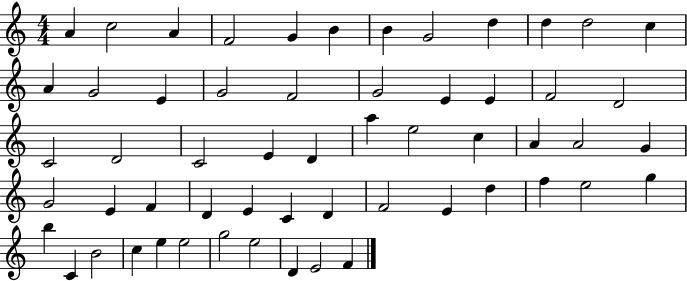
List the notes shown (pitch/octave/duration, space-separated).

A4/q C5/h A4/q F4/h G4/q B4/q B4/q G4/h D5/q D5/q D5/h C5/q A4/q G4/h E4/q G4/h F4/h G4/h E4/q E4/q F4/h D4/h C4/h D4/h C4/h E4/q D4/q A5/q E5/h C5/q A4/q A4/h G4/q G4/h E4/q F4/q D4/q E4/q C4/q D4/q F4/h E4/q D5/q F5/q E5/h G5/q B5/q C4/q B4/h C5/q E5/q E5/h G5/h E5/h D4/q E4/h F4/q